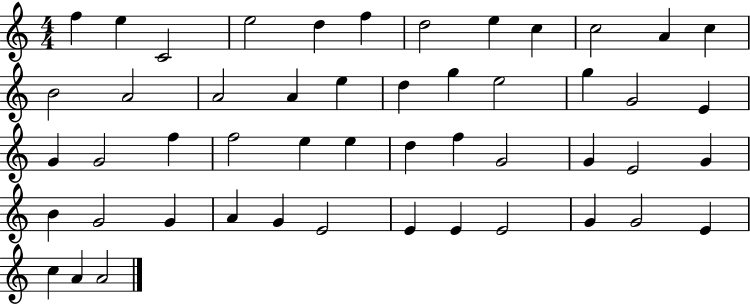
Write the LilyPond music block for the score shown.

{
  \clef treble
  \numericTimeSignature
  \time 4/4
  \key c \major
  f''4 e''4 c'2 | e''2 d''4 f''4 | d''2 e''4 c''4 | c''2 a'4 c''4 | \break b'2 a'2 | a'2 a'4 e''4 | d''4 g''4 e''2 | g''4 g'2 e'4 | \break g'4 g'2 f''4 | f''2 e''4 e''4 | d''4 f''4 g'2 | g'4 e'2 g'4 | \break b'4 g'2 g'4 | a'4 g'4 e'2 | e'4 e'4 e'2 | g'4 g'2 e'4 | \break c''4 a'4 a'2 | \bar "|."
}